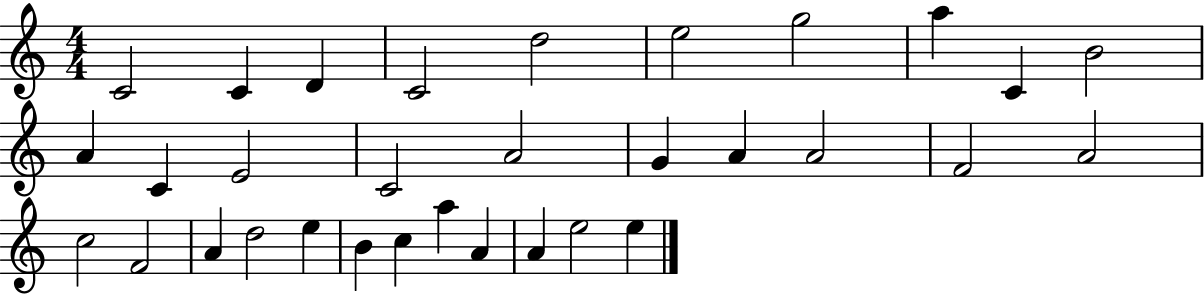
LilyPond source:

{
  \clef treble
  \numericTimeSignature
  \time 4/4
  \key c \major
  c'2 c'4 d'4 | c'2 d''2 | e''2 g''2 | a''4 c'4 b'2 | \break a'4 c'4 e'2 | c'2 a'2 | g'4 a'4 a'2 | f'2 a'2 | \break c''2 f'2 | a'4 d''2 e''4 | b'4 c''4 a''4 a'4 | a'4 e''2 e''4 | \break \bar "|."
}